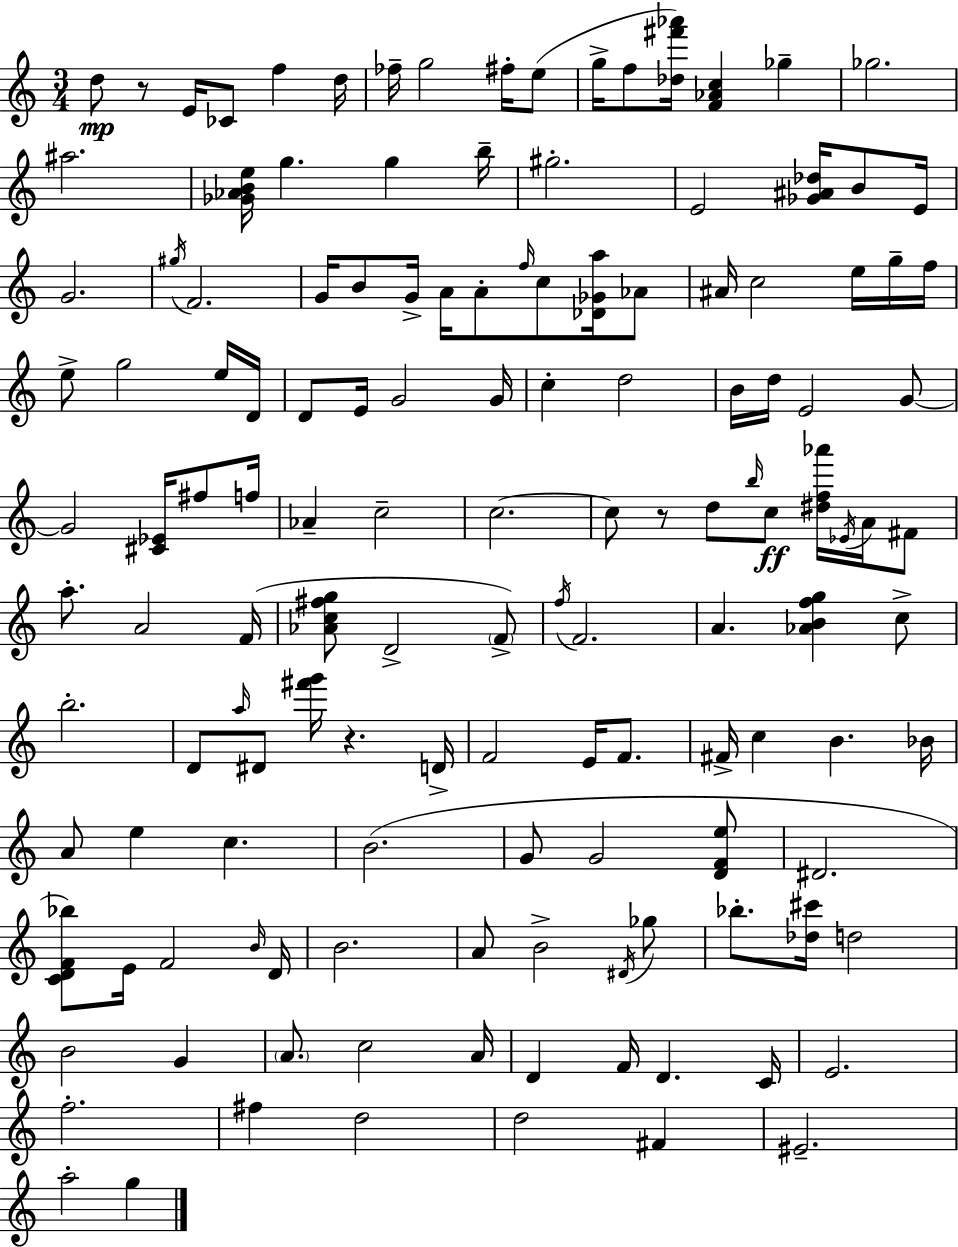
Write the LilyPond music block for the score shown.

{
  \clef treble
  \numericTimeSignature
  \time 3/4
  \key a \minor
  d''8\mp r8 e'16 ces'8 f''4 d''16 | fes''16-- g''2 fis''16-. e''8( | g''16-> f''8 <des'' fis''' aes'''>16) <f' aes' c''>4 ges''4-- | ges''2. | \break ais''2. | <ges' aes' b' e''>16 g''4. g''4 b''16-- | gis''2.-. | e'2 <ges' ais' des''>16 b'8 e'16 | \break g'2. | \acciaccatura { gis''16 } f'2. | g'16 b'8 g'16-> a'16 a'8-. \grace { f''16 } c''8 <des' ges' a''>16 aes'8 | ais'16 c''2 e''16 g''16-- f''16 | \break e''8-> g''2 e''16 d'16 | d'8 e'16 g'2 g'16 | c''4-. d''2 | b'16 d''16 e'2 g'8~ | \break g'2 <cis' ees'>16 fis''8 f''16 | aes'4-- c''2-- | c''2.~ | c''8 r8 d''8 \grace { b''16 } c''8\ff <dis'' f'' aes'''>16 \acciaccatura { ees'16 } a'16 fis'8 | \break a''8.-. a'2 f'16( | <aes' c'' fis'' g''>8 d'2-> \parenthesize f'8->) | \acciaccatura { f''16 } f'2. | a'4. <aes' b' f'' g''>4 c''8-> | \break b''2.-. | d'8 \grace { a''16 } dis'8 <fis''' g'''>16 r4. d'16-> | f'2 e'16 f'8. | fis'16-> c''4 b'4. bes'16 | \break a'8 e''4 c''4. | b'2.( | g'8 g'2 <d' f' e''>8 | dis'2. | \break <c' d' f' bes''>8) e'16 f'2 \grace { b'16 } d'16 | b'2. | a'8 b'2-> \acciaccatura { dis'16 } ges''8 | bes''8.-. <des'' cis'''>16 d''2 | \break b'2 g'4 | \parenthesize a'8. c''2 a'16 | d'4 f'16 d'4. c'16 | e'2. | \break f''2.-. | fis''4 d''2 | d''2 fis'4 | eis'2.-- | \break a''2-. g''4 | \bar "|."
}